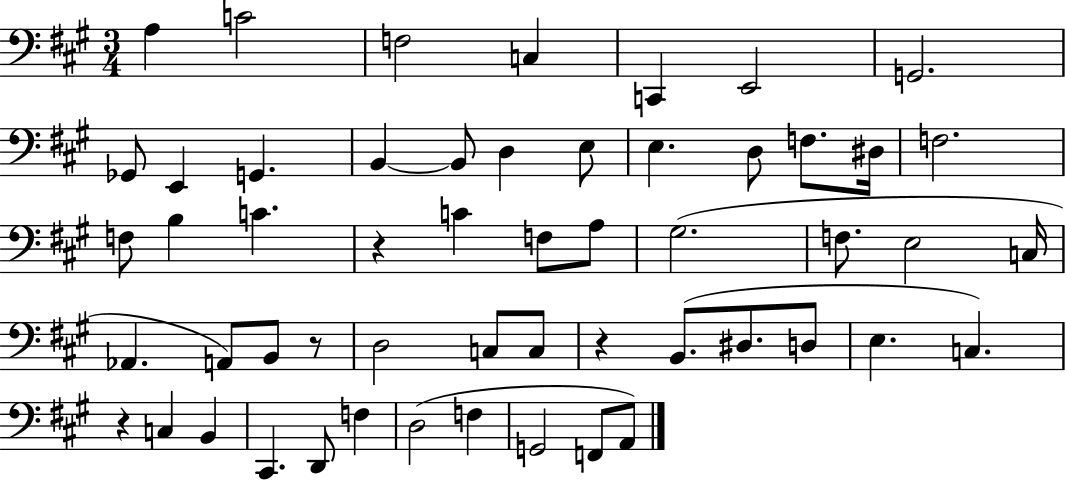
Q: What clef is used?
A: bass